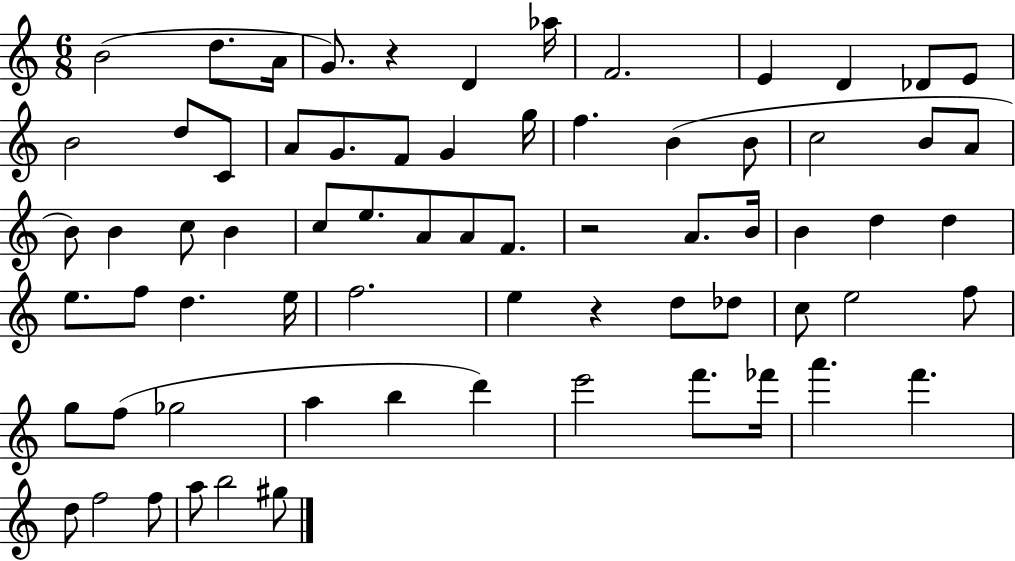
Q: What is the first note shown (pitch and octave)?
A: B4